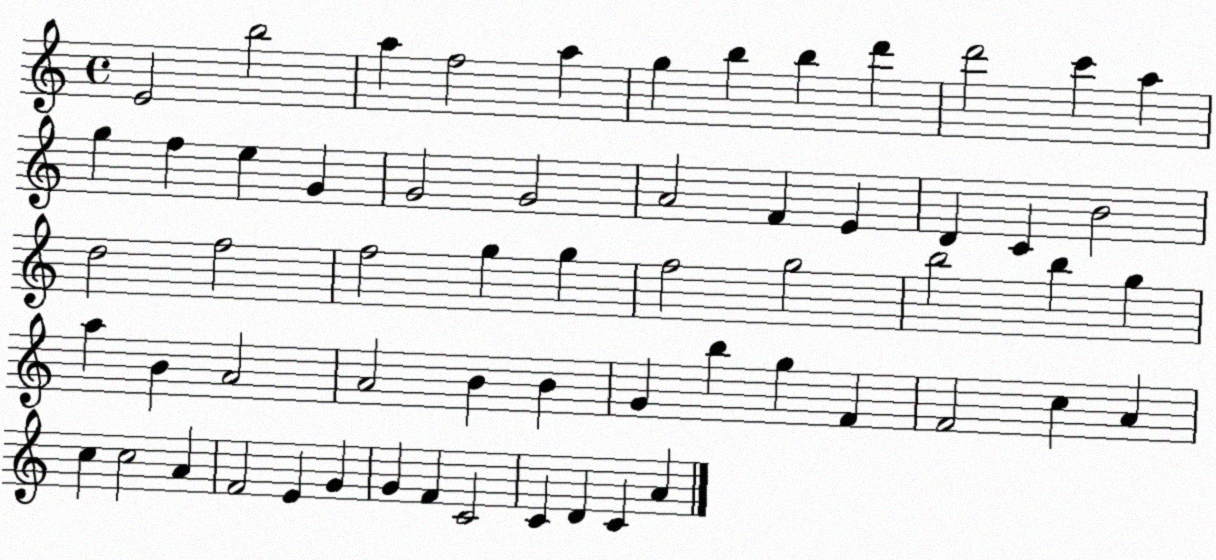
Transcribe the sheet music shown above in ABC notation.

X:1
T:
M:C
L:1/8
K:C
E4 b4 | a2 f4 a2 | g2 b2 b2 d'2 | d'4 c'2 a2 |
g2 f2 e2 G2 | G4 G4 | A4 F2 E2 | D2 C2 B4 |
d4 f4 | f4 g2 g2 | f4 g4 | b4 b2 g2 |
a2 B2 A4 | A4 B2 B2 | G2 b2 g2 F2 | F4 c2 A2 |
c2 c4 A2 | F4 E2 G2 | G2 F2 C4 | C2 D2 C2 A2 |]